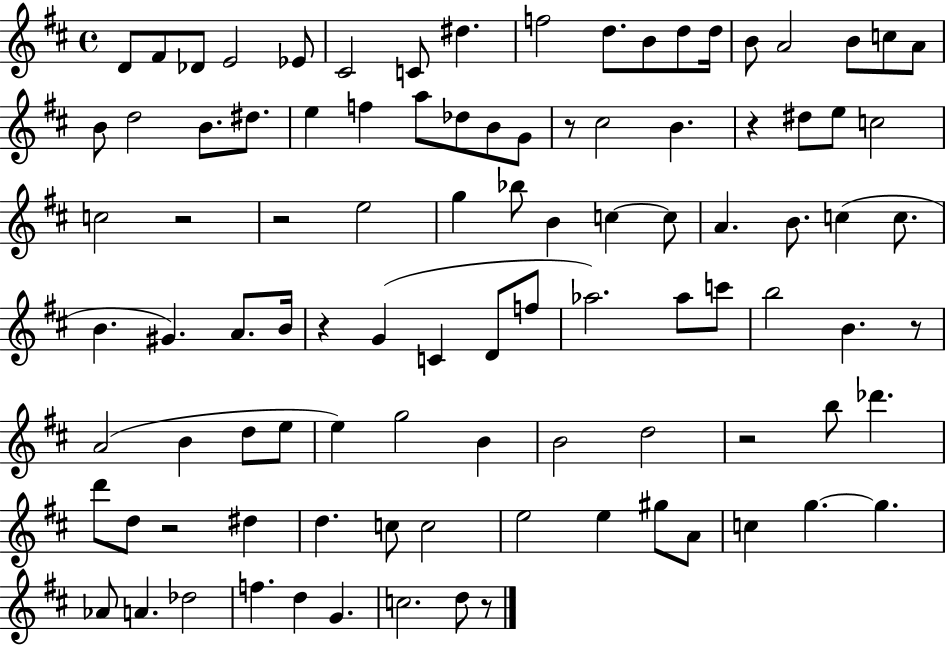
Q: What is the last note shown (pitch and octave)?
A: D5